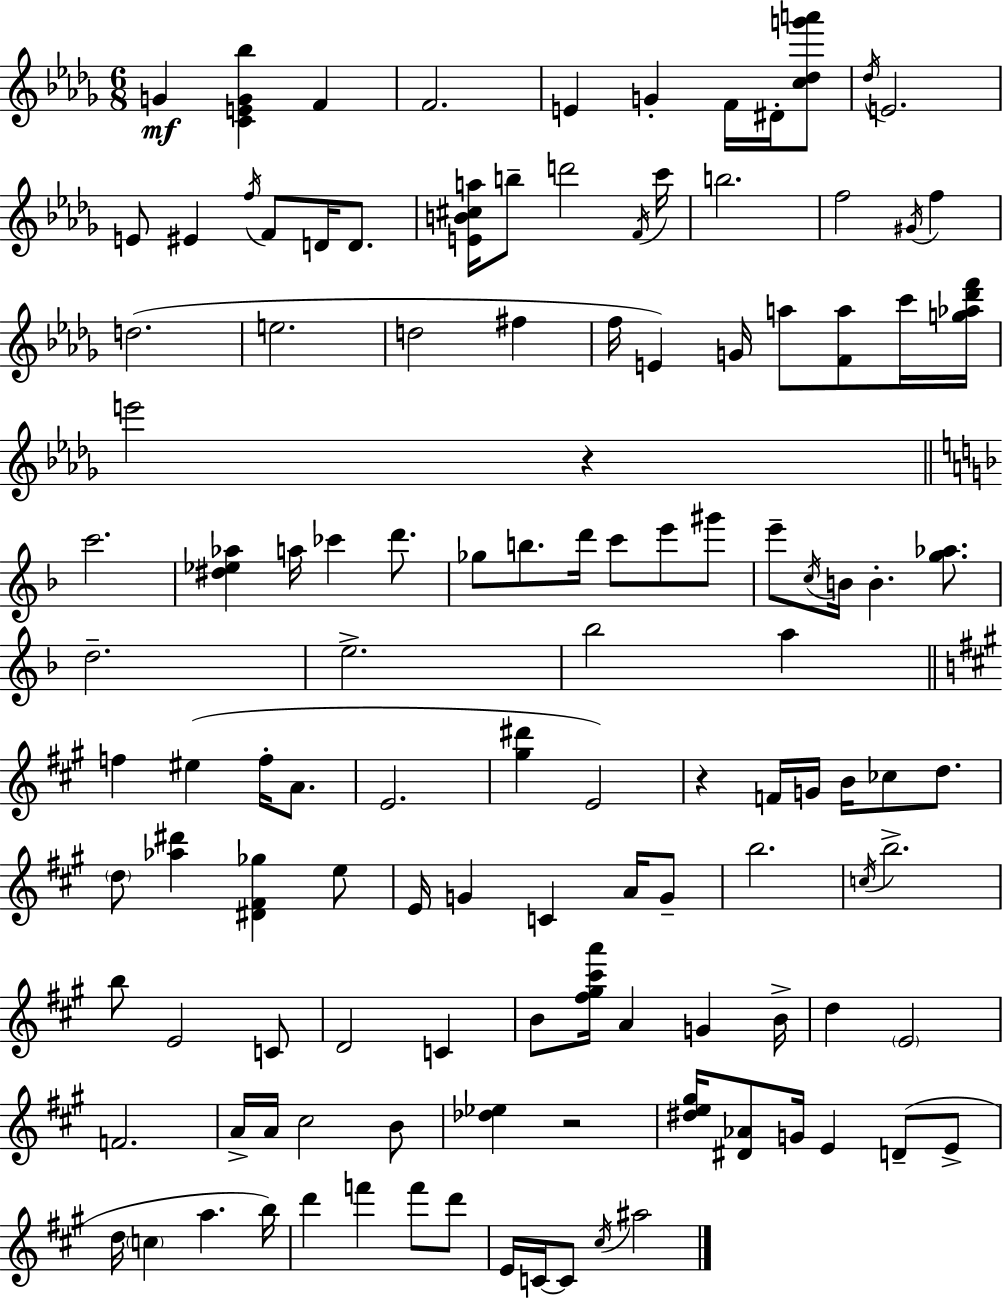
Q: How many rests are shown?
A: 3